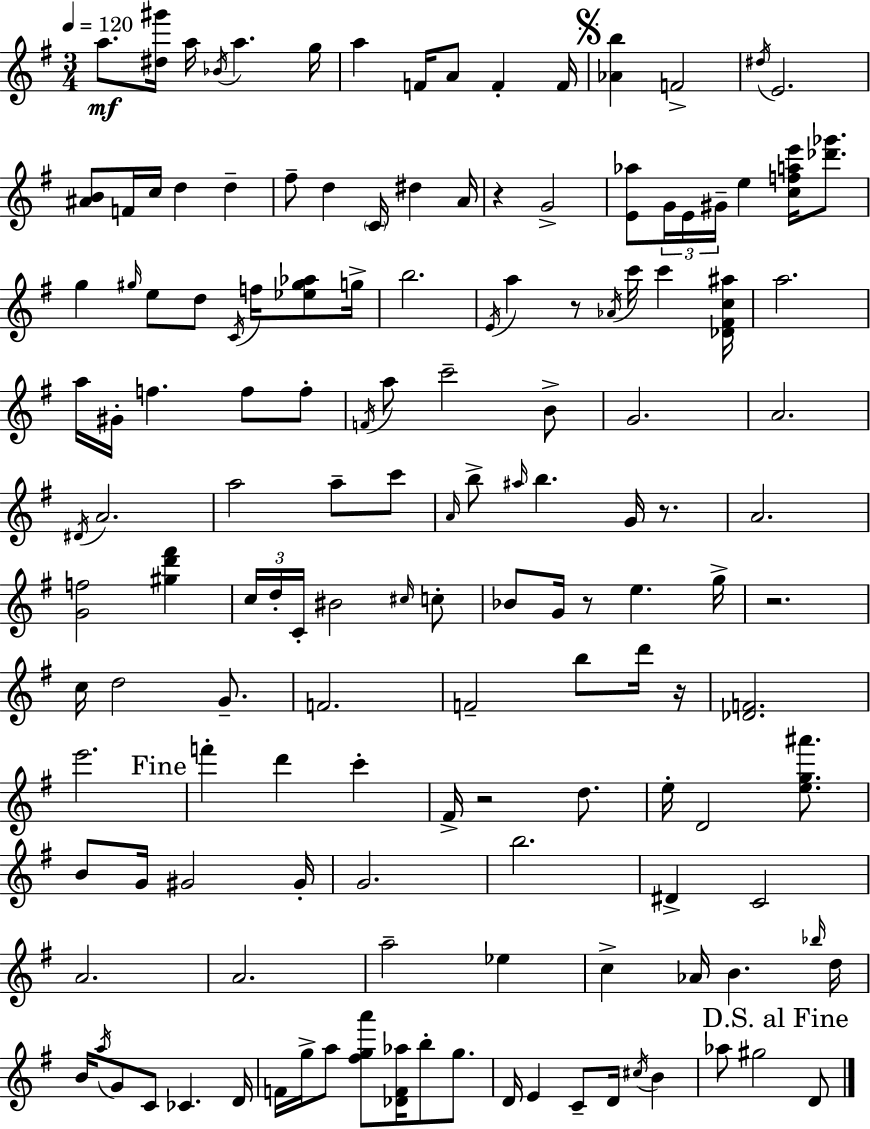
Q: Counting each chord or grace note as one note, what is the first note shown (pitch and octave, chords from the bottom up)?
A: A5